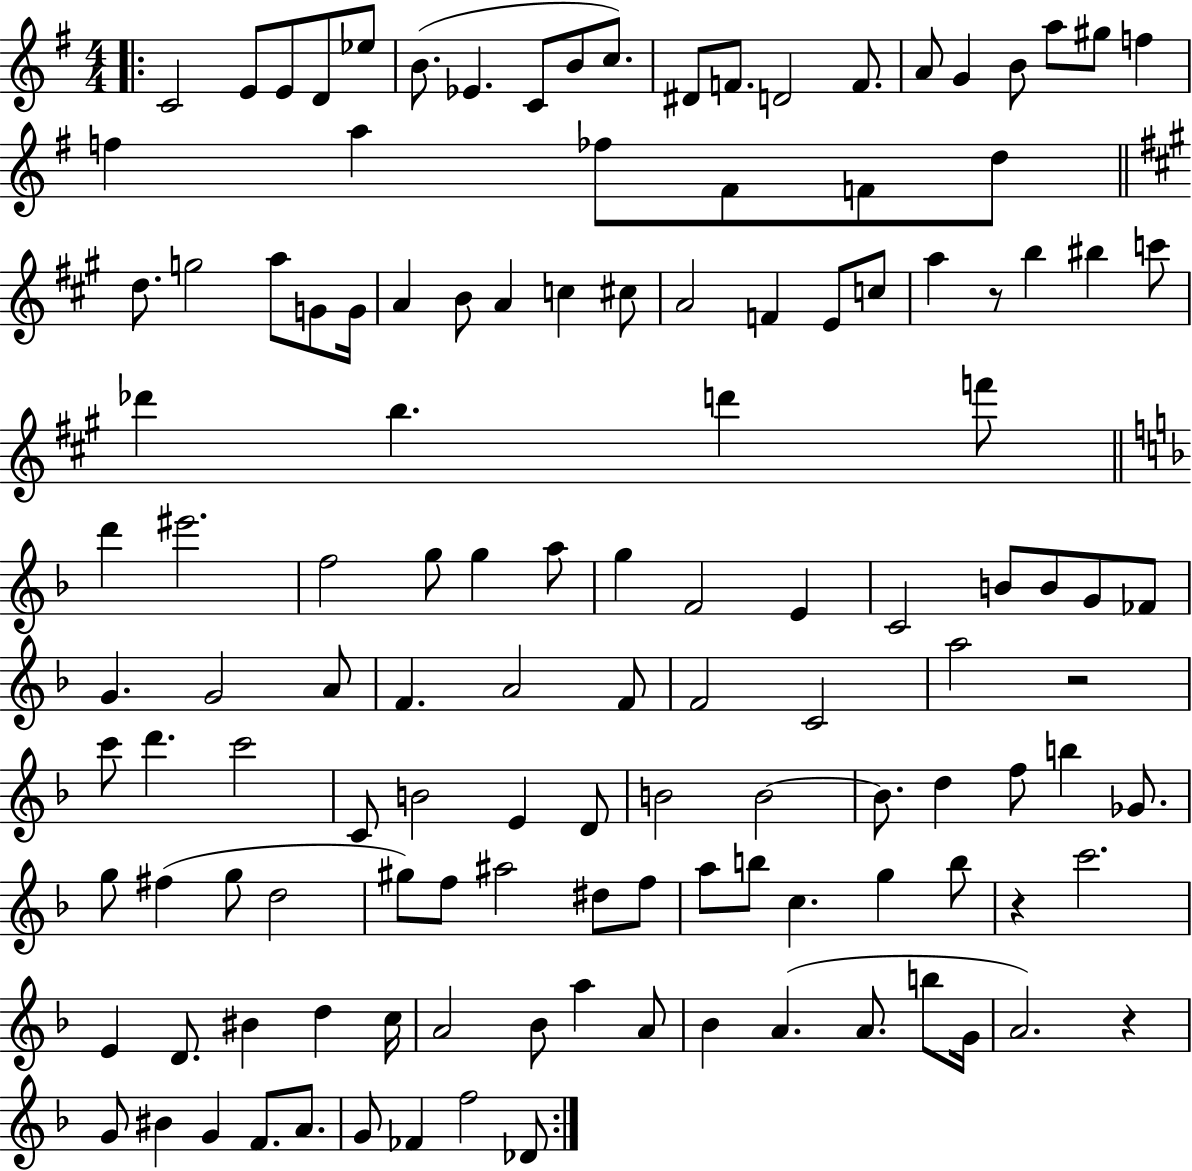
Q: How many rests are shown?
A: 4